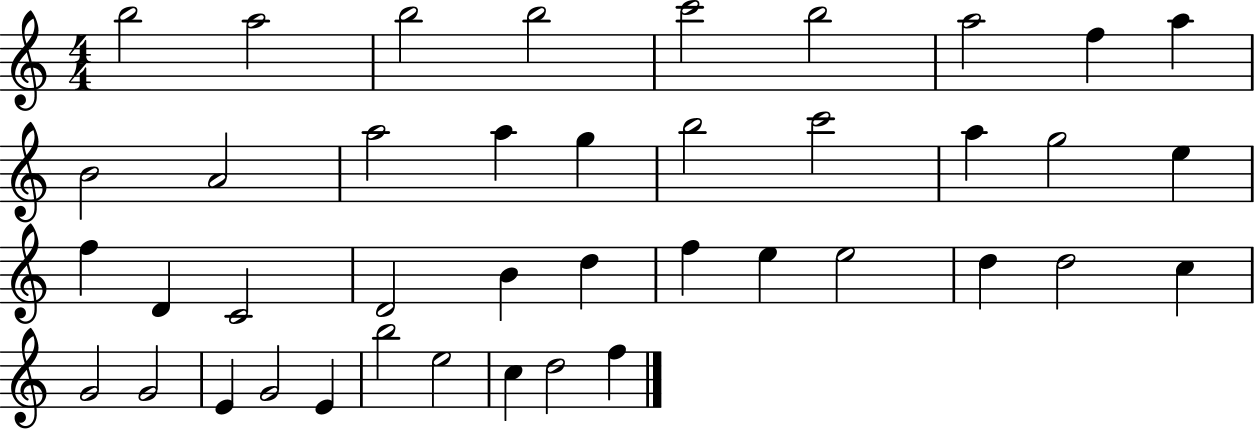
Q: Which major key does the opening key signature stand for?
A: C major